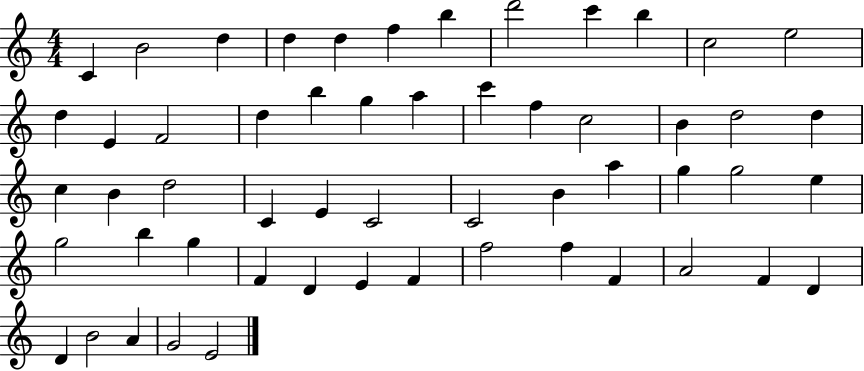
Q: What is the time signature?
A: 4/4